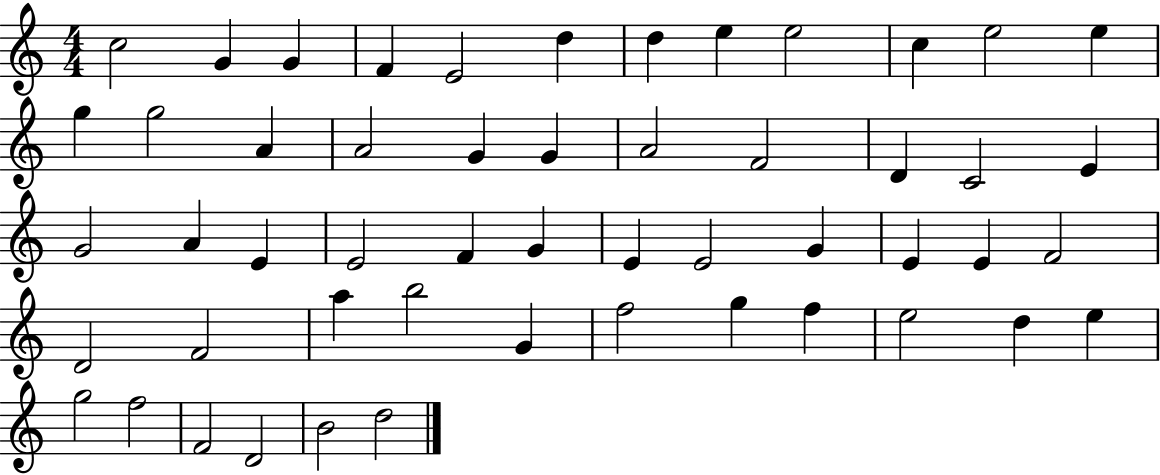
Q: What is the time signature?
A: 4/4